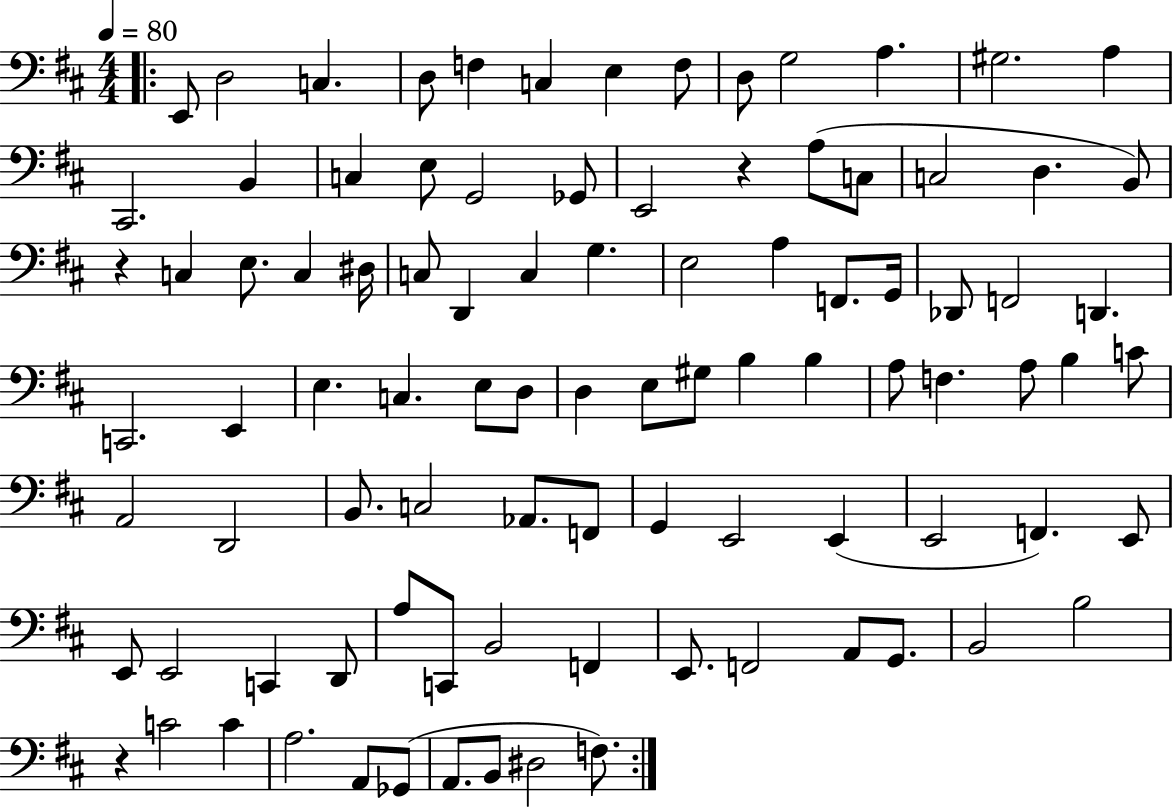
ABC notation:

X:1
T:
M:4/4
L:1/8
Q:1/4=80
K:D clef=bass
|: E,, D,4 =C,3 | D, =F,2 =C,2 E,2 =F, | D, G,4 A,3 | ^G,6 A,2 |
C,,6 B,,2 | =C,2 E, G,,4 _G,, | E,,4 z2 (A, =C, | =C,4 D,3 B,,) |
z2 =C,2 E,3/2 =C,2 ^D,/2 | =C, D,,2 =C,2 G,3 | E,4 A,2 =F,,3/2 G,,/2 | _D,, =F,,4 =D,,3 |
=C,,6 E,,2 | E,3 =C,3 E, D, | D,2 E, ^G, B,2 B,2 | A, =F,3 A, B,2 =C |
A,,4 D,,4 | B,,3/2 =C,4 _A,,3/2 =F,, | G,,2 E,,4 (E,,2 | E,,4 =F,,3) E,, |
E,, E,,4 =C,,2 D,, | A, =C,, B,,4 =F,,2 | E,,3/2 =F,,4 A,, G,,3/2 | B,,4 B,4 |
z2 =C4 =C2 | A,6 A,, (_G,, | A,,3/2 B,, ^D,4 =F,3/2) :|